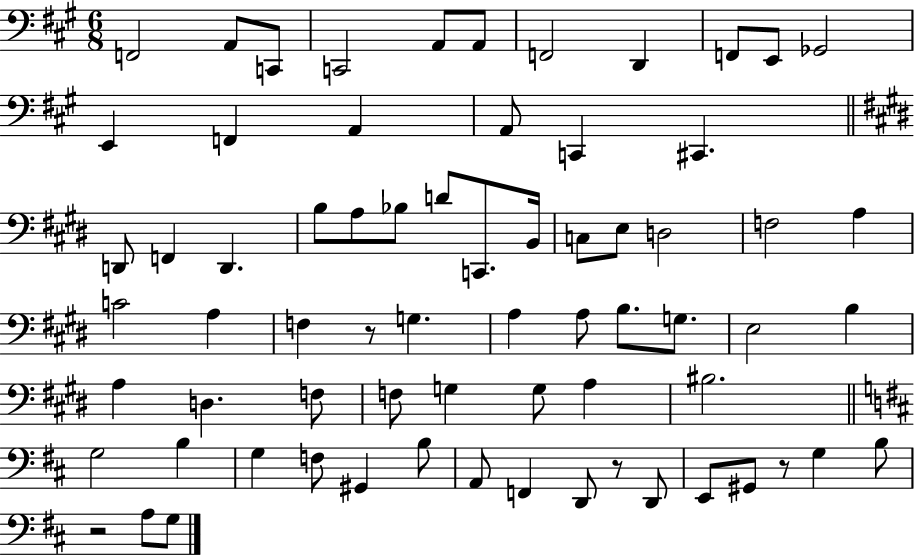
X:1
T:
M:6/8
L:1/8
K:A clef=bass
=F,,4 A,, =C,, | =C,,4 A,, A,, | =F,,4 D,,2 | =F,, E,, _G,,4 |
E,,2 =F,,2 A,,2 | A,, =C,,2 ^C,,3 ||
K:E clef=bass
=D,, =F,,2 =D,,3 | B, A, _B, =D =C,,3/2 =B,,/2 | =C, E, =D,4 | =F,4 A,2 |
=C4 A,2 | =F,2 z =G,3 | A,2 A, B,3/2 =G,3/2 | E,4 B,2 |
A,2 =D,3 =F, | =F, =G,2 =G, A,2 | ^B,6 ||
K:D clef=bass
G,4 B,2 | G,2 =F, ^G,,2 B, | A,, =F,,2 D,, z D,, | E,, ^G,, z =G,2 B, |
z4 A, G, |]